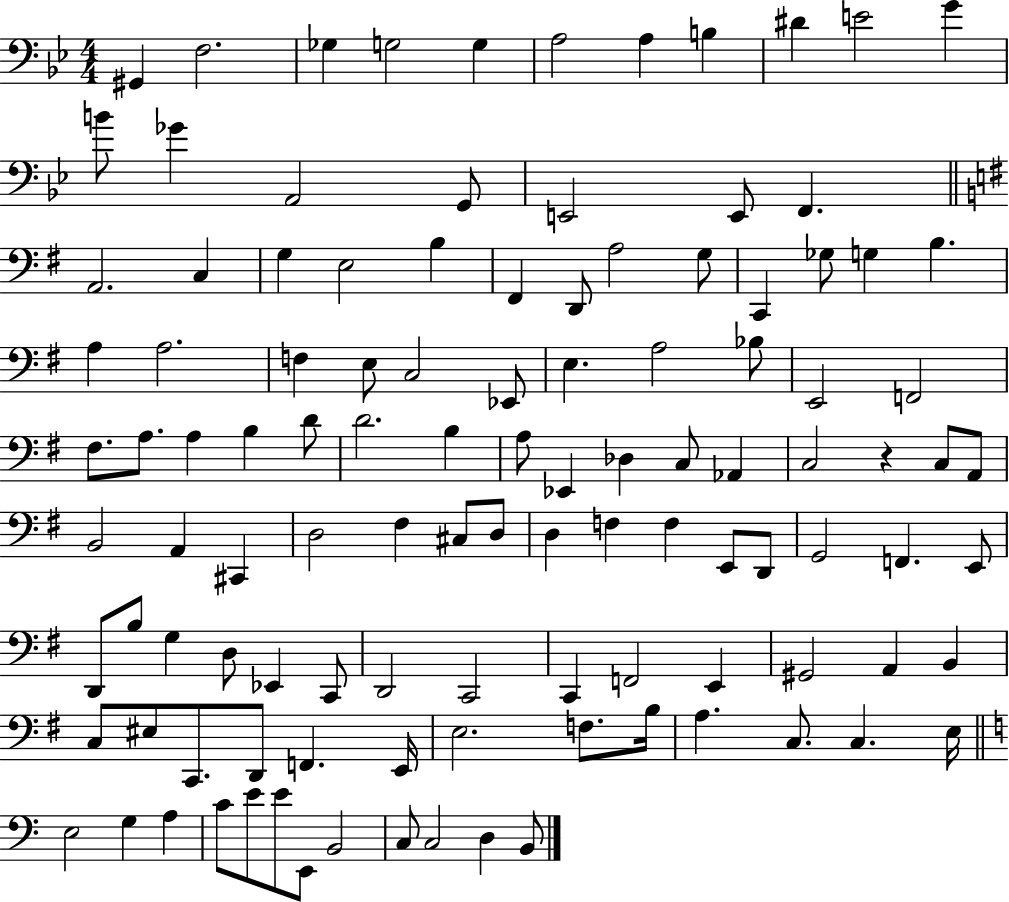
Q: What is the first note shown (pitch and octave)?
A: G#2